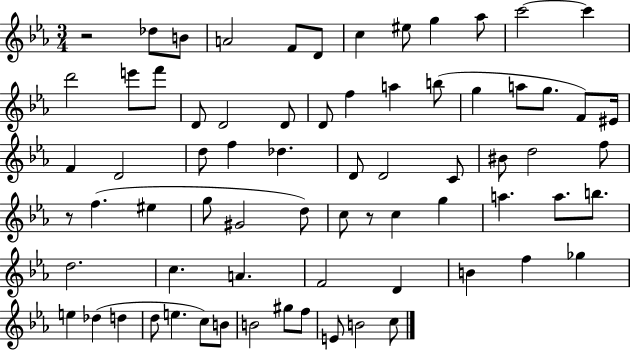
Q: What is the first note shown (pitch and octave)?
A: Db5